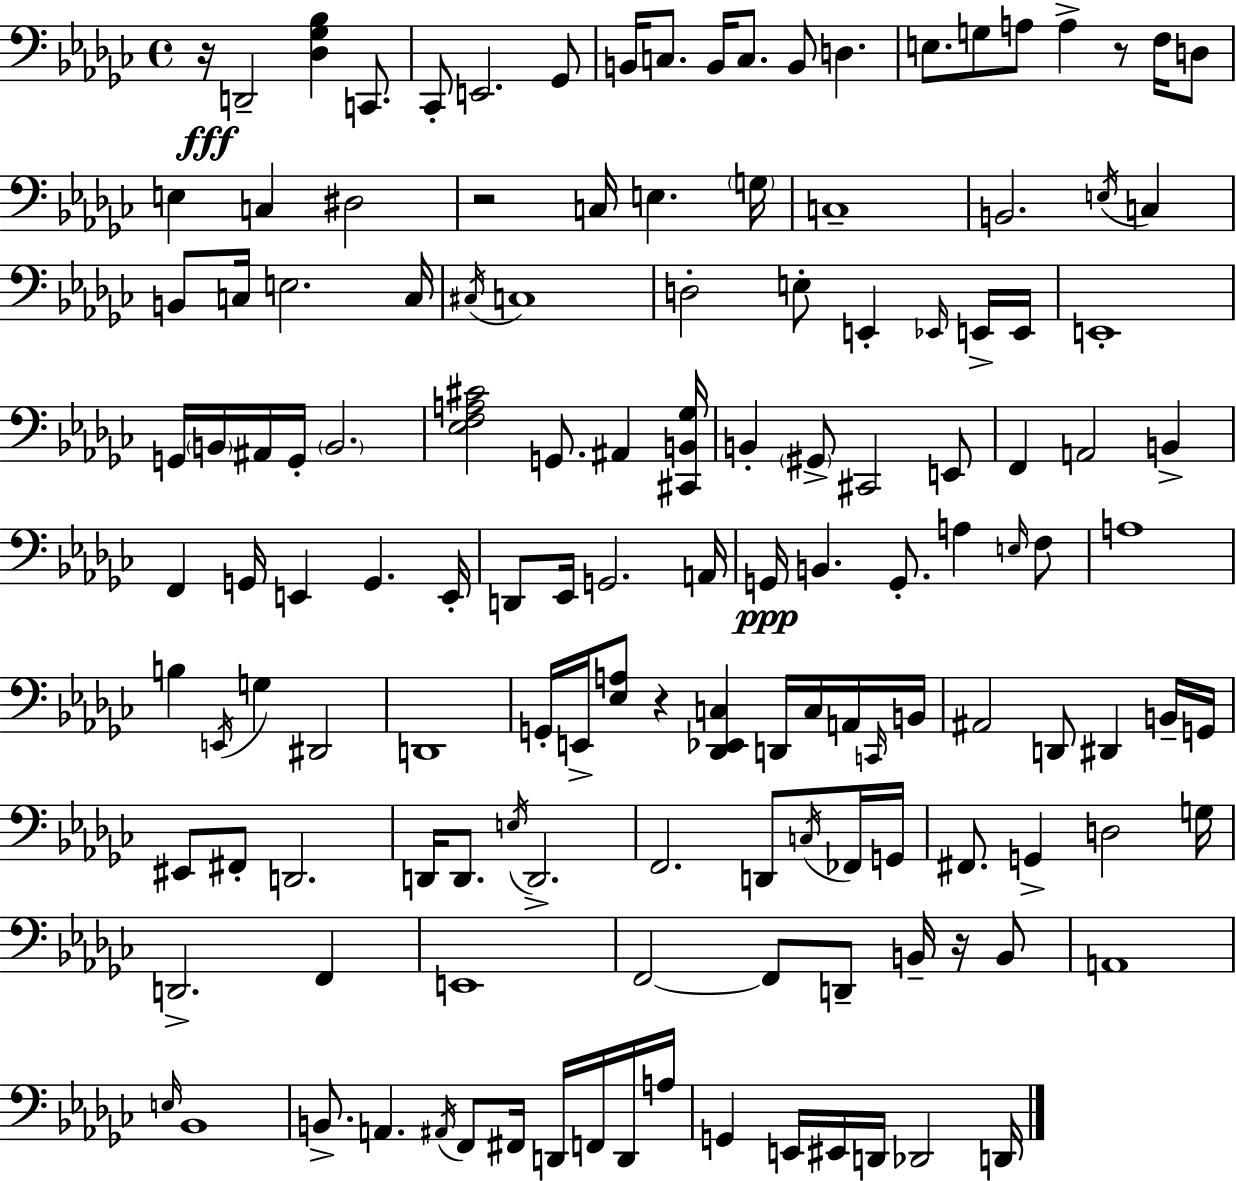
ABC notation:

X:1
T:
M:C
L:1/8
K:Ebm clef=bass
!fff!z/2 !tenuto!=D,,4 [_D,G,B,]2 =C,,3/2 | .C,, =E,,6 G,, | =B,,/2 =C,3/2 =B,,/2 =C,3/2 =B,, =D,3 | =E,3/2 =G, =A, !accent!=A,2 z F,/2 =D, |
=E,2 =C,2 ^D,4 | z4 =C,/2 =E,3 =G,/2 | !tenuto!=C,8 | =B,,6 {/=E,/2} =C,2 |
=B,, =C,/2 =E,6 =C,/2 | {/^C,/2} =C,8 | .=D,4 .=E, .=E,,2 {_E,,/2} !accent!=E,,/2 =E,,/2 | .=E,,8 |
=G,,/2 =B,,/2 ^A,,/2 .=G,,/2 =B,,6 | [E,F,=A,^C]4 =G,,3/2 ^A,,2 [^C,,=B,,_G,]/2 | .=B,,2 !accent!^G,, ^C,,4 =E,, | F,,2 =A,,4 !accent!=B,,2 |
F,,2 =G,,/2 =E,,2 =G,,3 .=E,,/2 | =D,, E,,/2 =G,,6 =A,,/2 | !ppp!=G,,/2 =B,,3 .=G,,3/2 =A,2 {=E,/2} F, | =A,8 |
=B,2 {/=E,,/2} =G,2 ^D,,4 | =D,,8 | .=G,,/2 !accent!=E,,/2 [_E,=A,] z2 [D,,_E,,=C,]2 =D,,/2 =C,/2 =A,,/2 {=C,,/2} =B,,/2 | ^A,,4 =D,, ^D,,2 !tenuto!=B,,/2 =G,,/2 |
^E,, .^F,, =D,,6 | =D,,/2 =D,,3/2 {/=E,/2} !accent!=D,,6 | F,,6 =D,, {/=C,/2} _F,,/2 =G,,/2 | ^F,,3/2 !accent!=G,,2 =D,4 =G,/2 |
!accent!=D,,6 F,,2 | =E,,8 | F,,4- F,, !tenuto!=D,, !tenuto!=B,,/2 z/2 =B,, | =A,,8 |
{=E,/2} B,,8 | !accent!=B,,3/2 =A,,3 {/^A,,/2} F,, ^F,,/2 =D,,/2 =F,,/2 =D,,/2 =A,/2 | =G,,2 =E,,/2 ^E,,/2 =D,,/2 _D,,4 =D,,/2 |]